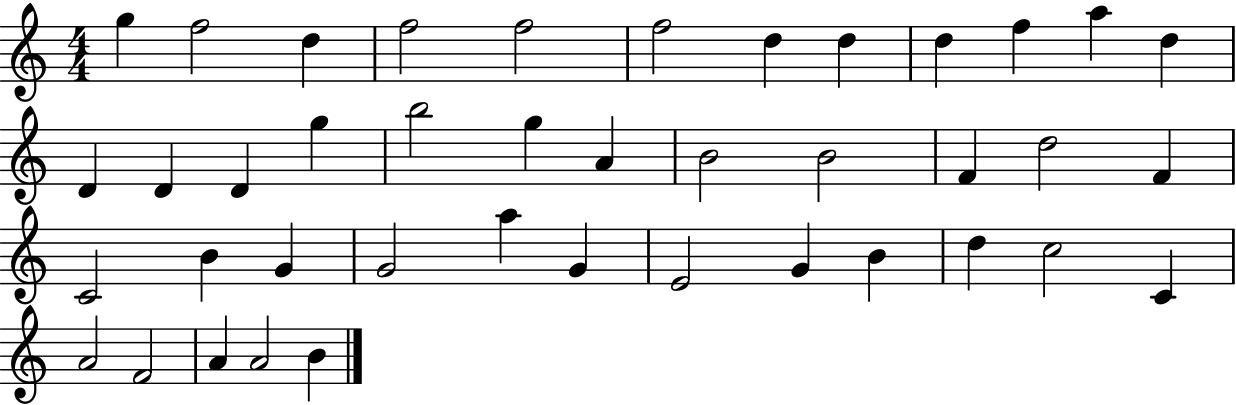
G5/q F5/h D5/q F5/h F5/h F5/h D5/q D5/q D5/q F5/q A5/q D5/q D4/q D4/q D4/q G5/q B5/h G5/q A4/q B4/h B4/h F4/q D5/h F4/q C4/h B4/q G4/q G4/h A5/q G4/q E4/h G4/q B4/q D5/q C5/h C4/q A4/h F4/h A4/q A4/h B4/q